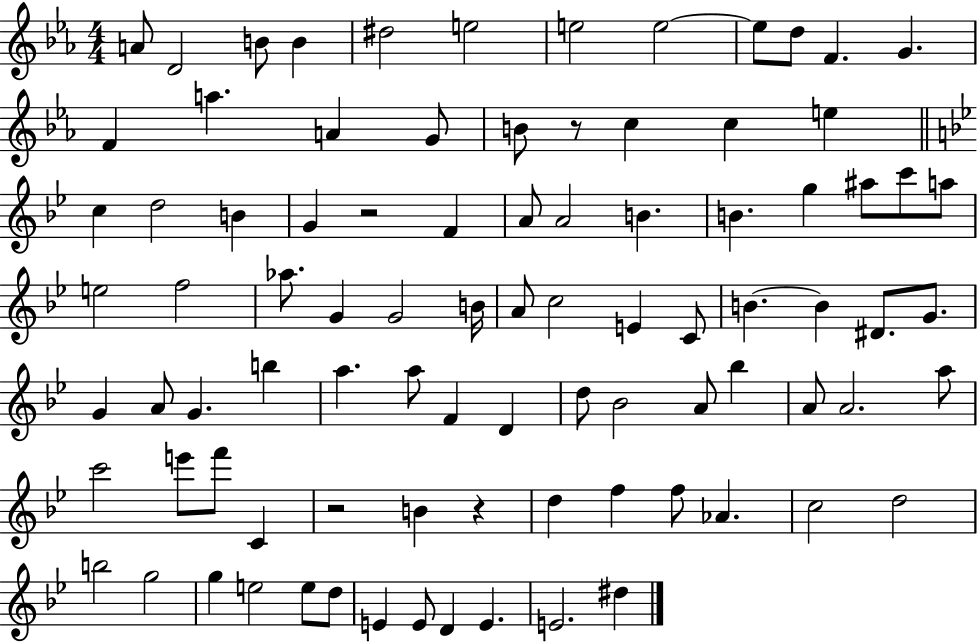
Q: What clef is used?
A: treble